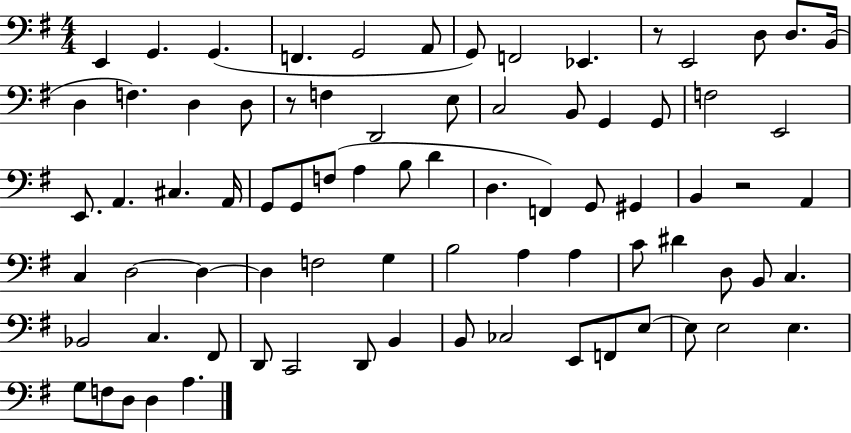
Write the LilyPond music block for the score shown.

{
  \clef bass
  \numericTimeSignature
  \time 4/4
  \key g \major
  e,4 g,4. g,4.( | f,4. g,2 a,8 | g,8) f,2 ees,4. | r8 e,2 d8 d8. b,16( | \break d4 f4.) d4 d8 | r8 f4 d,2 e8 | c2 b,8 g,4 g,8 | f2 e,2 | \break e,8. a,4. cis4. a,16 | g,8 g,8 f8( a4 b8 d'4 | d4. f,4) g,8 gis,4 | b,4 r2 a,4 | \break c4 d2~ d4~ | d4 f2 g4 | b2 a4 a4 | c'8 dis'4 d8 b,8 c4. | \break bes,2 c4. fis,8 | d,8 c,2 d,8 b,4 | b,8 ces2 e,8 f,8 e8~ | e8 e2 e4. | \break g8 f8 d8 d4 a4. | \bar "|."
}